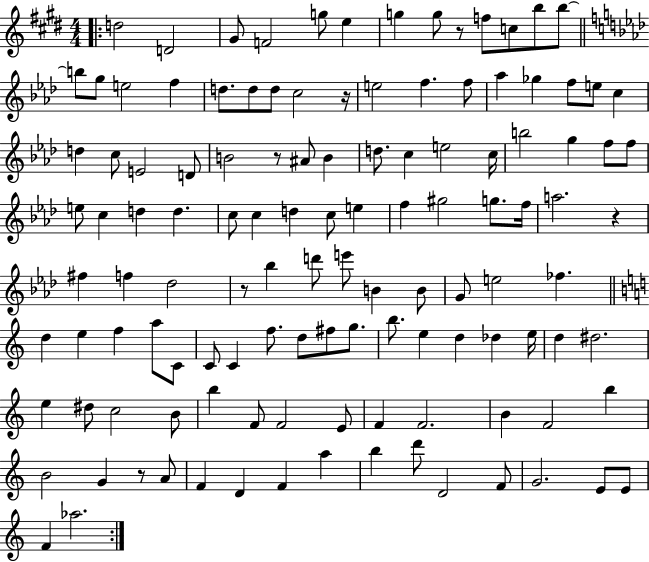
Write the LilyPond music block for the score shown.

{
  \clef treble
  \numericTimeSignature
  \time 4/4
  \key e \major
  \repeat volta 2 { \bar ".|:" d''2 d'2 | gis'8 f'2 g''8 e''4 | g''4 g''8 r8 f''8 c''8 b''8 b''8~ | \bar "||" \break \key f \minor b''8 g''8 e''2 f''4 | d''8. d''8 d''8 c''2 r16 | e''2 f''4. f''8 | aes''4 ges''4 f''8 e''8 c''4 | \break d''4 c''8 e'2 d'8 | b'2 r8 ais'8 b'4 | d''8. c''4 e''2 c''16 | b''2 g''4 f''8 f''8 | \break e''8 c''4 d''4 d''4. | c''8 c''4 d''4 c''8 e''4 | f''4 gis''2 g''8. f''16 | a''2. r4 | \break fis''4 f''4 des''2 | r8 bes''4 d'''8 e'''8 b'4 b'8 | g'8 e''2 fes''4. | \bar "||" \break \key a \minor d''4 e''4 f''4 a''8 c'8 | c'8 c'4 f''8. d''8 fis''8 g''8. | b''8. e''4 d''4 des''4 e''16 | d''4 dis''2. | \break e''4 dis''8 c''2 b'8 | b''4 f'8 f'2 e'8 | f'4 f'2. | b'4 f'2 b''4 | \break b'2 g'4 r8 a'8 | f'4 d'4 f'4 a''4 | b''4 d'''8 d'2 f'8 | g'2. e'8 e'8 | \break f'4 aes''2. | }
}